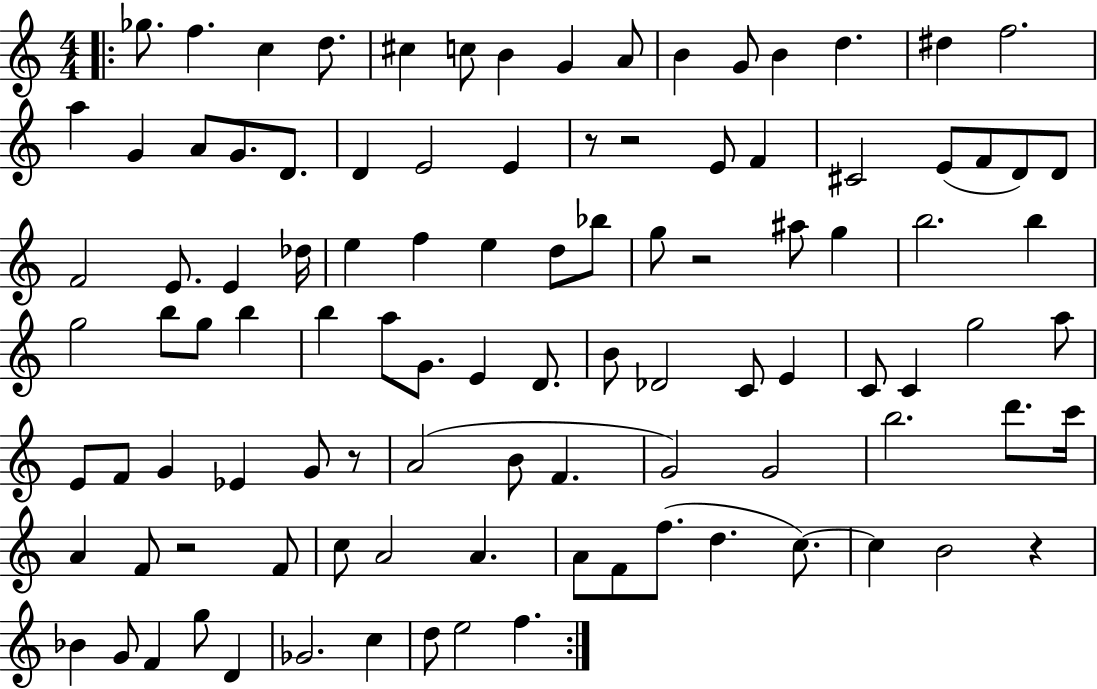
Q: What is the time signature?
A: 4/4